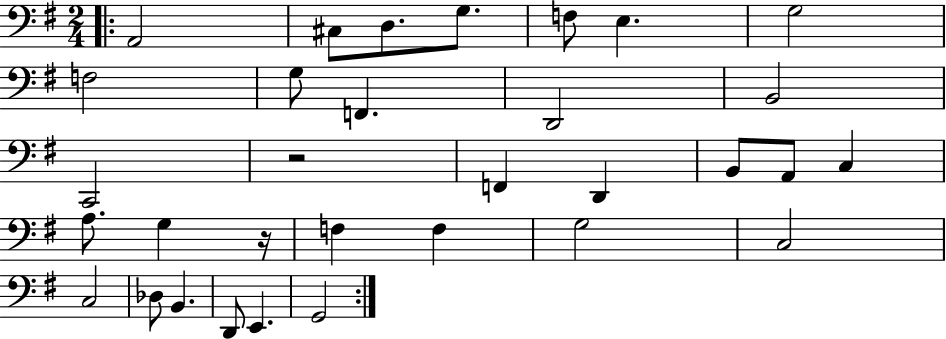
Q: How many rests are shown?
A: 2